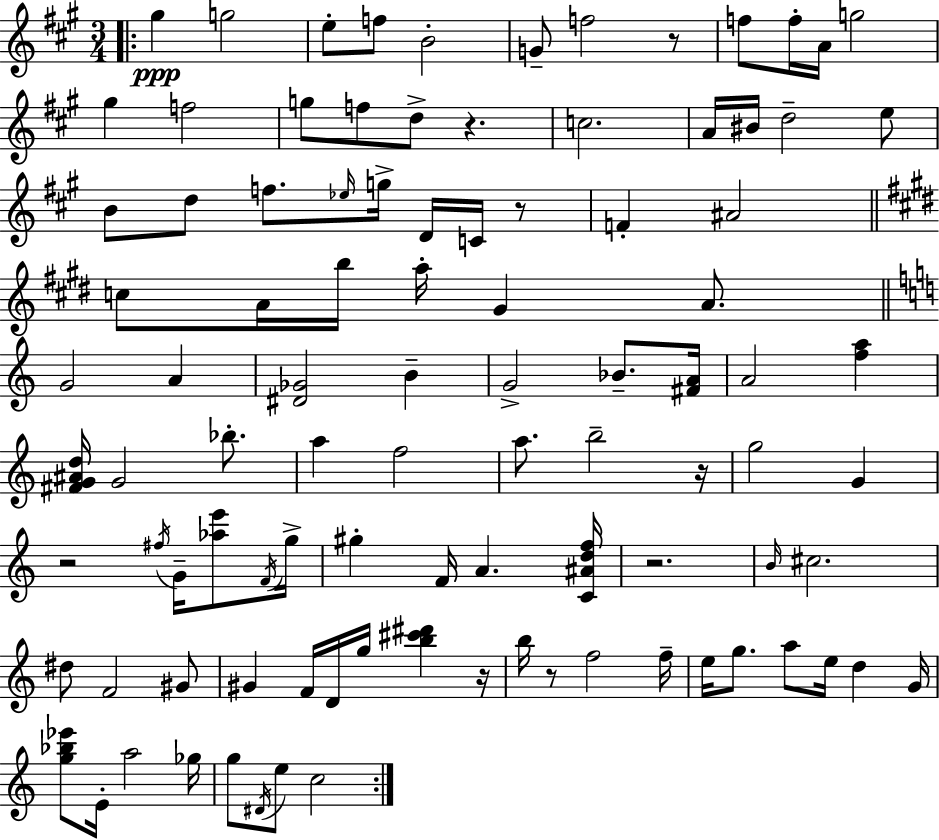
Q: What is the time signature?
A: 3/4